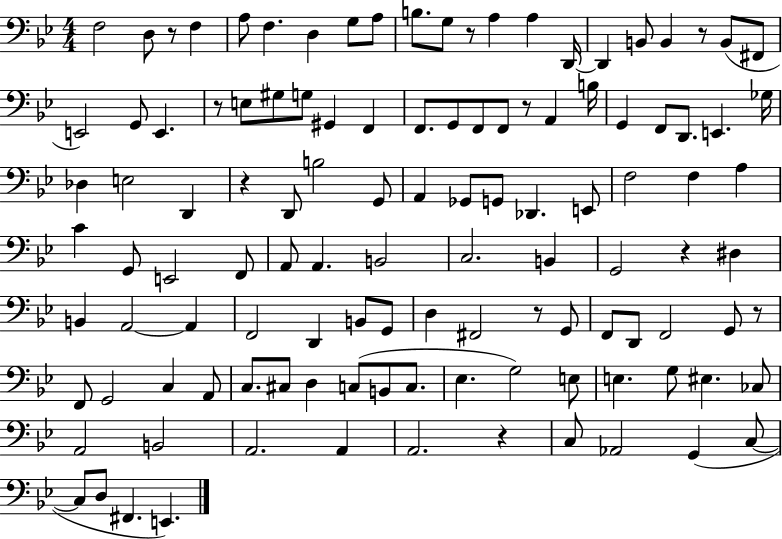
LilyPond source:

{
  \clef bass
  \numericTimeSignature
  \time 4/4
  \key bes \major
  f2 d8 r8 f4 | a8 f4. d4 g8 a8 | b8. g8 r8 a4 a4 d,16~ | d,4 b,8 b,4 r8 b,8( fis,8 | \break e,2) g,8 e,4. | r8 e8 gis8 g8 gis,4 f,4 | f,8. g,8 f,8 f,8 r8 a,4 b16 | g,4 f,8 d,8. e,4. ges16 | \break des4 e2 d,4 | r4 d,8 b2 g,8 | a,4 ges,8 g,8 des,4. e,8 | f2 f4 a4 | \break c'4 g,8 e,2 f,8 | a,8 a,4. b,2 | c2. b,4 | g,2 r4 dis4 | \break b,4 a,2~ a,4 | f,2 d,4 b,8 g,8 | d4 fis,2 r8 g,8 | f,8 d,8 f,2 g,8 r8 | \break f,8 g,2 c4 a,8 | c8. cis8 d4 c8( b,8 c8. | ees4. g2) e8 | e4. g8 eis4. ces8 | \break a,2 b,2 | a,2. a,4 | a,2. r4 | c8 aes,2 g,4( c8~ | \break c8 d8 fis,4. e,4.) | \bar "|."
}